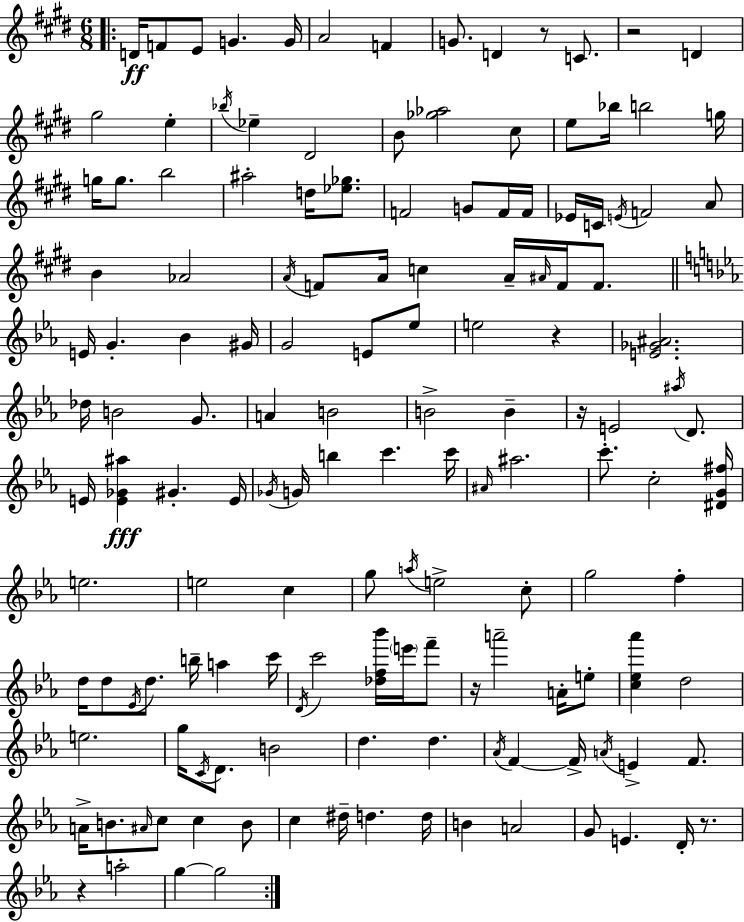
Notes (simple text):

D4/s F4/e E4/e G4/q. G4/s A4/h F4/q G4/e. D4/q R/e C4/e. R/h D4/q G#5/h E5/q {Bb5/s} Eb5/q D#4/h B4/e [Gb5,Ab5]/h C#5/e E5/e Bb5/s B5/h G5/s G5/s G5/e. B5/h A#5/h D5/s [Eb5,Gb5]/e. F4/h G4/e F4/s F4/s Eb4/s C4/s {E4/s} F4/h A4/e B4/q Ab4/h {A4/s} F4/e A4/s C5/q A4/s {A#4/s} F4/s F4/e. E4/s G4/q. Bb4/q G#4/s G4/h E4/e Eb5/e E5/h R/q [E4,Gb4,A#4]/h. Db5/s B4/h G4/e. A4/q B4/h B4/h B4/q R/s E4/h {A#5/s} D4/e. E4/s [E4,Gb4,A#5]/q G#4/q. E4/s {Gb4/s} G4/s B5/q C6/q. C6/s {A#4/s} A#5/h. C6/e. C5/h [D#4,G4,F#5]/s E5/h. E5/h C5/q G5/e {A5/s} E5/h C5/e G5/h F5/q D5/s D5/e {Eb4/s} D5/e. B5/s A5/q C6/s {D4/s} C6/h [Db5,F5,Bb6]/s E6/s F6/e R/s A6/h A4/s E5/e [C5,Eb5,Ab6]/q D5/h E5/h. G5/s {C4/s} D4/e. B4/h D5/q. D5/q. {Ab4/s} F4/q F4/s {A4/s} E4/q F4/e. A4/s B4/e. {A#4/s} C5/e C5/q B4/e C5/q D#5/s D5/q. D5/s B4/q A4/h G4/e E4/q. D4/s R/e. R/q A5/h G5/q G5/h